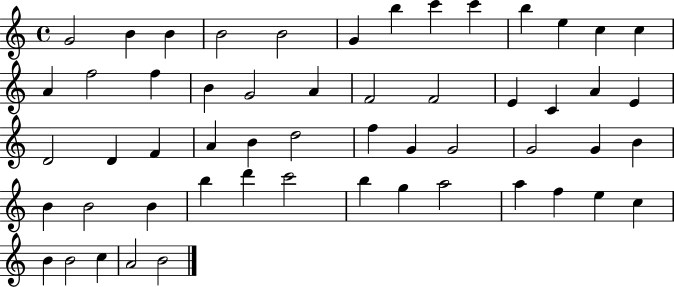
{
  \clef treble
  \time 4/4
  \defaultTimeSignature
  \key c \major
  g'2 b'4 b'4 | b'2 b'2 | g'4 b''4 c'''4 c'''4 | b''4 e''4 c''4 c''4 | \break a'4 f''2 f''4 | b'4 g'2 a'4 | f'2 f'2 | e'4 c'4 a'4 e'4 | \break d'2 d'4 f'4 | a'4 b'4 d''2 | f''4 g'4 g'2 | g'2 g'4 b'4 | \break b'4 b'2 b'4 | b''4 d'''4 c'''2 | b''4 g''4 a''2 | a''4 f''4 e''4 c''4 | \break b'4 b'2 c''4 | a'2 b'2 | \bar "|."
}